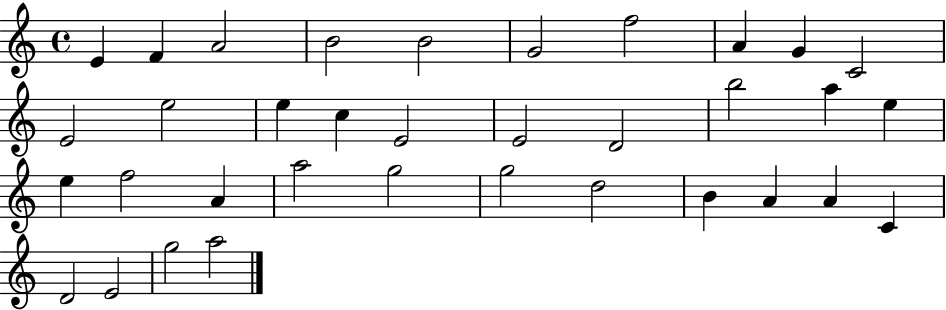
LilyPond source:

{
  \clef treble
  \time 4/4
  \defaultTimeSignature
  \key c \major
  e'4 f'4 a'2 | b'2 b'2 | g'2 f''2 | a'4 g'4 c'2 | \break e'2 e''2 | e''4 c''4 e'2 | e'2 d'2 | b''2 a''4 e''4 | \break e''4 f''2 a'4 | a''2 g''2 | g''2 d''2 | b'4 a'4 a'4 c'4 | \break d'2 e'2 | g''2 a''2 | \bar "|."
}